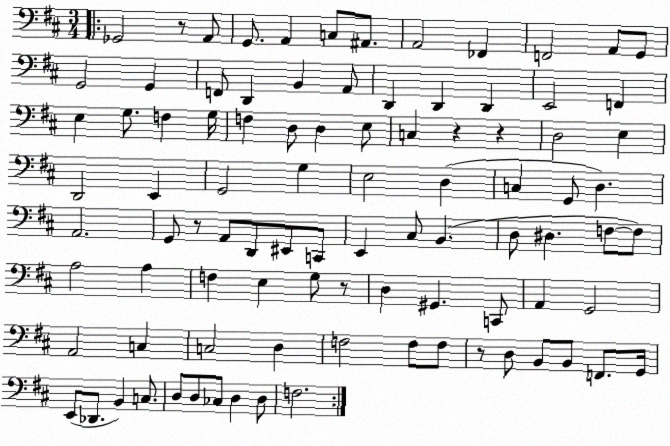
X:1
T:
M:3/4
L:1/8
K:D clef=bass
|: _G,,4 z A,, | G,,3/2 A,,2 =C, ^A,,3/2 | A,,4 _F,,2 | =F,,4 A,, G,, |
G,,4 G,,2 | =F,, D,,2 B,,2 A,, | D,,2 D,,2 D,,2 | E,,4 =F,,2 |
E,2 G,3/2 =F,2 G,/2 | =F,2 D, D,2 E, | =C,2 z2 z2 | D,4 E,2 |
D,,4 E,,2 | G,,4 G,2 | E,4 (D,2 | =C,2 G,, D,3) |
A,,6 | G,, z A,, D,, ^E,, =C,, | E,,2 C, (B,,3 | D, ^D,3 =F,- =F,) |
A,4 A,2 | =F,2 E,2 G, z | D,2 ^G,,3 =C,, | A,,2 G,,4 |
A,,4 =C,2 | =C,4 D,2 | =F,4 =F, =F, | z D, B,, B,, =F,,3/2 G,,/2 |
(E,, _D,,3/2 B,,2) =C,3/2 | D, D, _C, D,2 D, | =F,6 :|